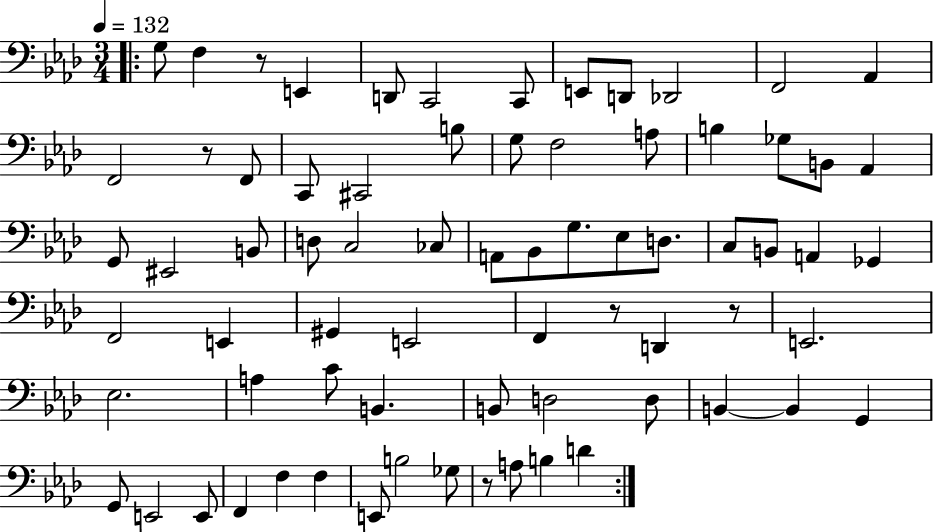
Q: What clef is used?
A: bass